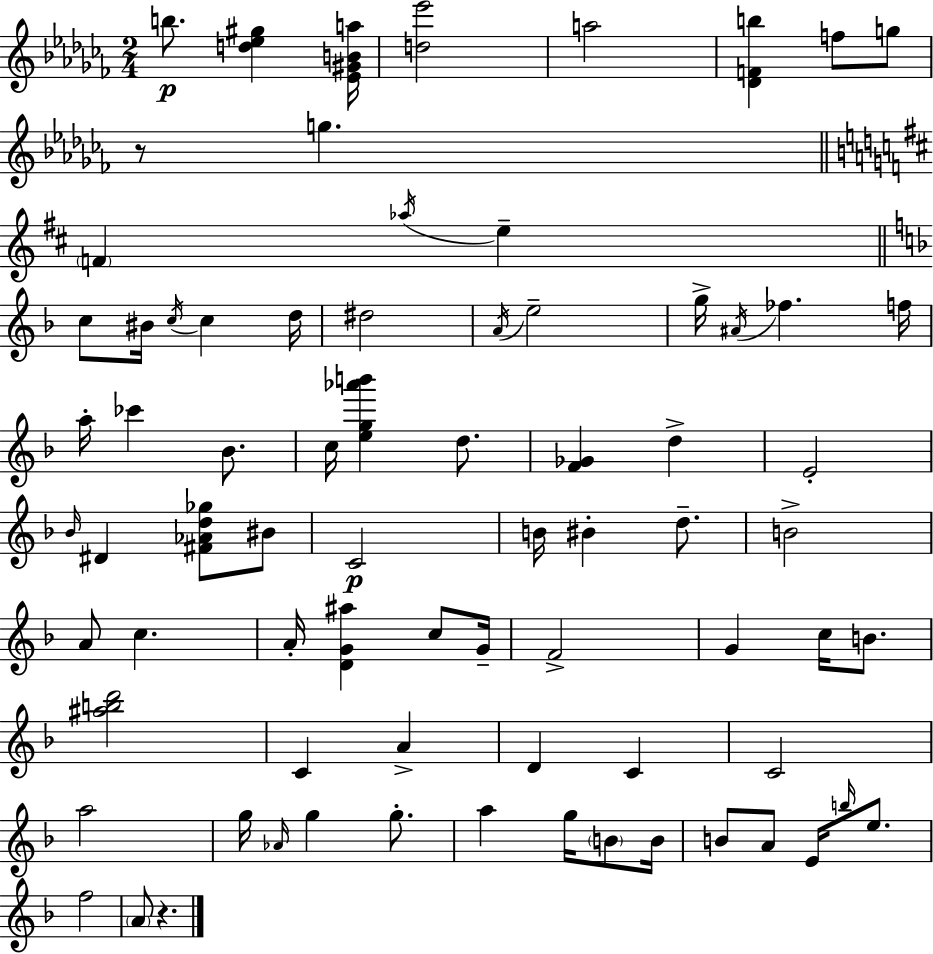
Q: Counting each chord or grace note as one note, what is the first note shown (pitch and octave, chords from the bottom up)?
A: B5